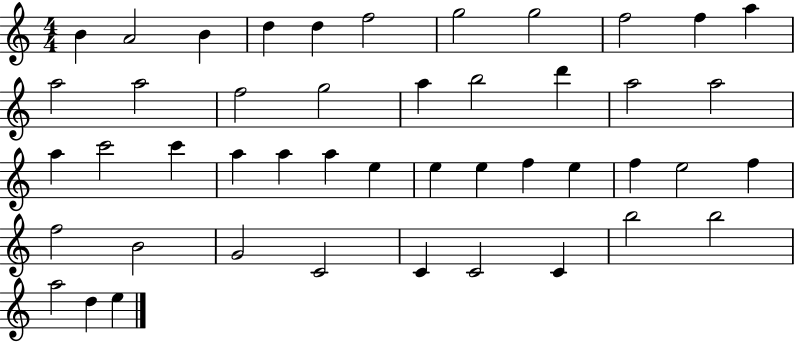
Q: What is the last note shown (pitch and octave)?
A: E5